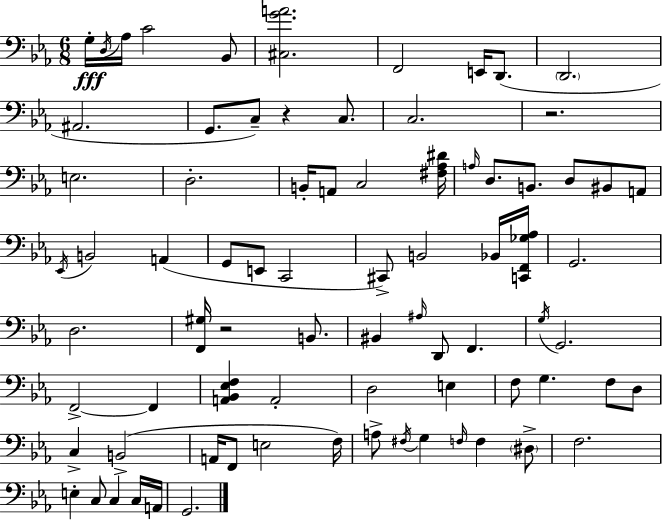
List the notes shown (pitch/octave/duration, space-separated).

G3/s {D3/s} Ab3/s C4/h Bb2/e [C#3,G4,A4]/h. F2/h E2/s D2/e. D2/h. A#2/h. G2/e. C3/e R/q C3/e. C3/h. R/h. E3/h. D3/h. B2/s A2/e C3/h [F#3,Ab3,D#4]/s {A3/s} D3/e. B2/e. D3/e B#2/e A2/e {Eb2/s} B2/h A2/q G2/e E2/e C2/h C#2/e B2/h Bb2/s [C2,F2,Gb3,Ab3]/s G2/h. D3/h. [F2,G#3]/s R/h B2/e. B#2/q {A#3/s} D2/e F2/q. {G3/s} G2/h. F2/h F2/q [A2,Bb2,Eb3,F3]/q A2/h D3/h E3/q F3/e G3/q. F3/e D3/e C3/q B2/h A2/s F2/e E3/h F3/s A3/e {F#3/s} G3/q {F3/s} F3/q D#3/e F3/h. E3/q C3/e C3/q C3/s A2/s G2/h.